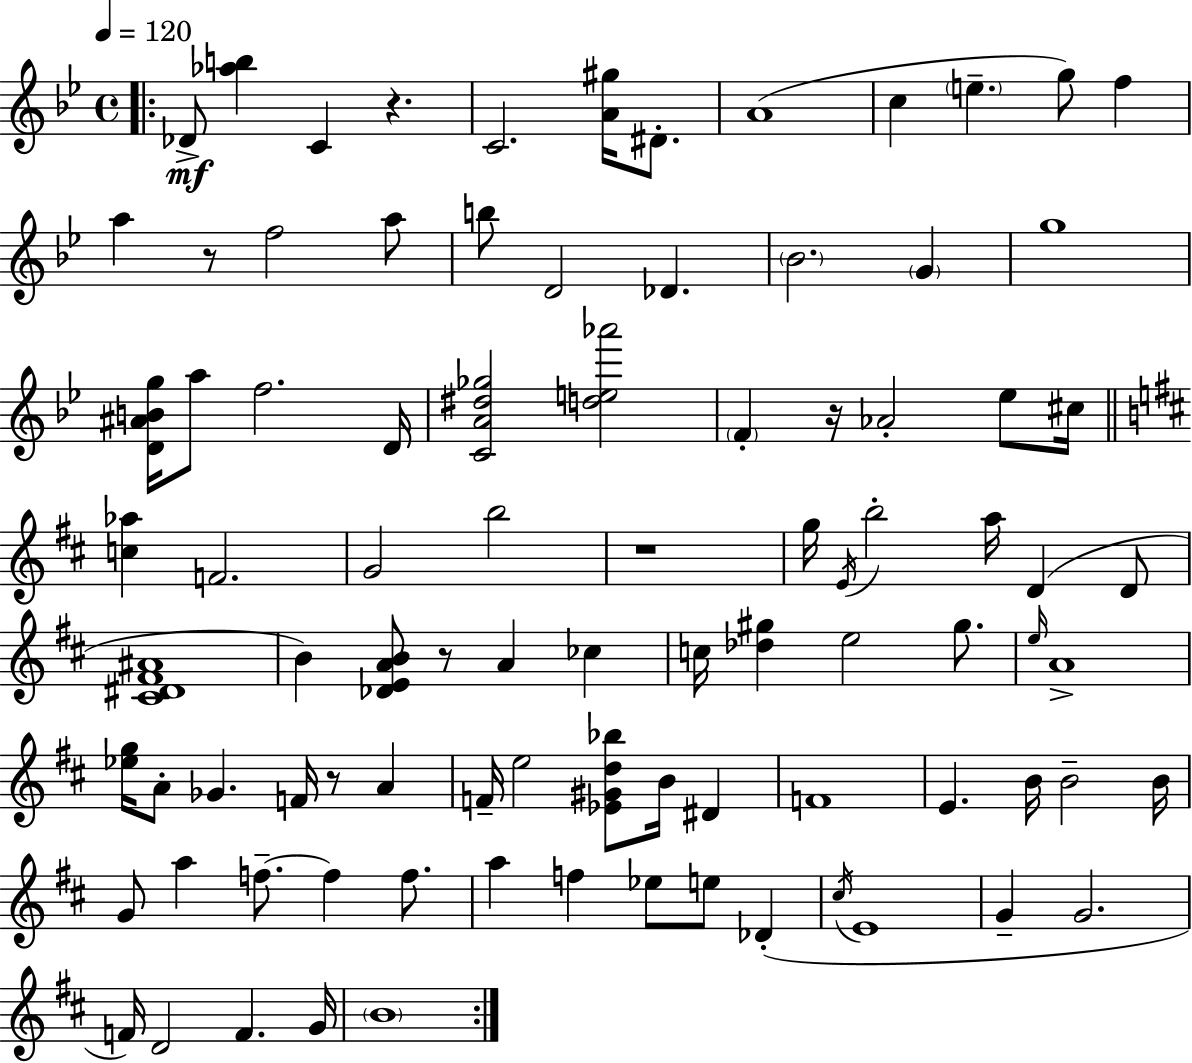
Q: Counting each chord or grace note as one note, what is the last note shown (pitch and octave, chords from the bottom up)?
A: B4